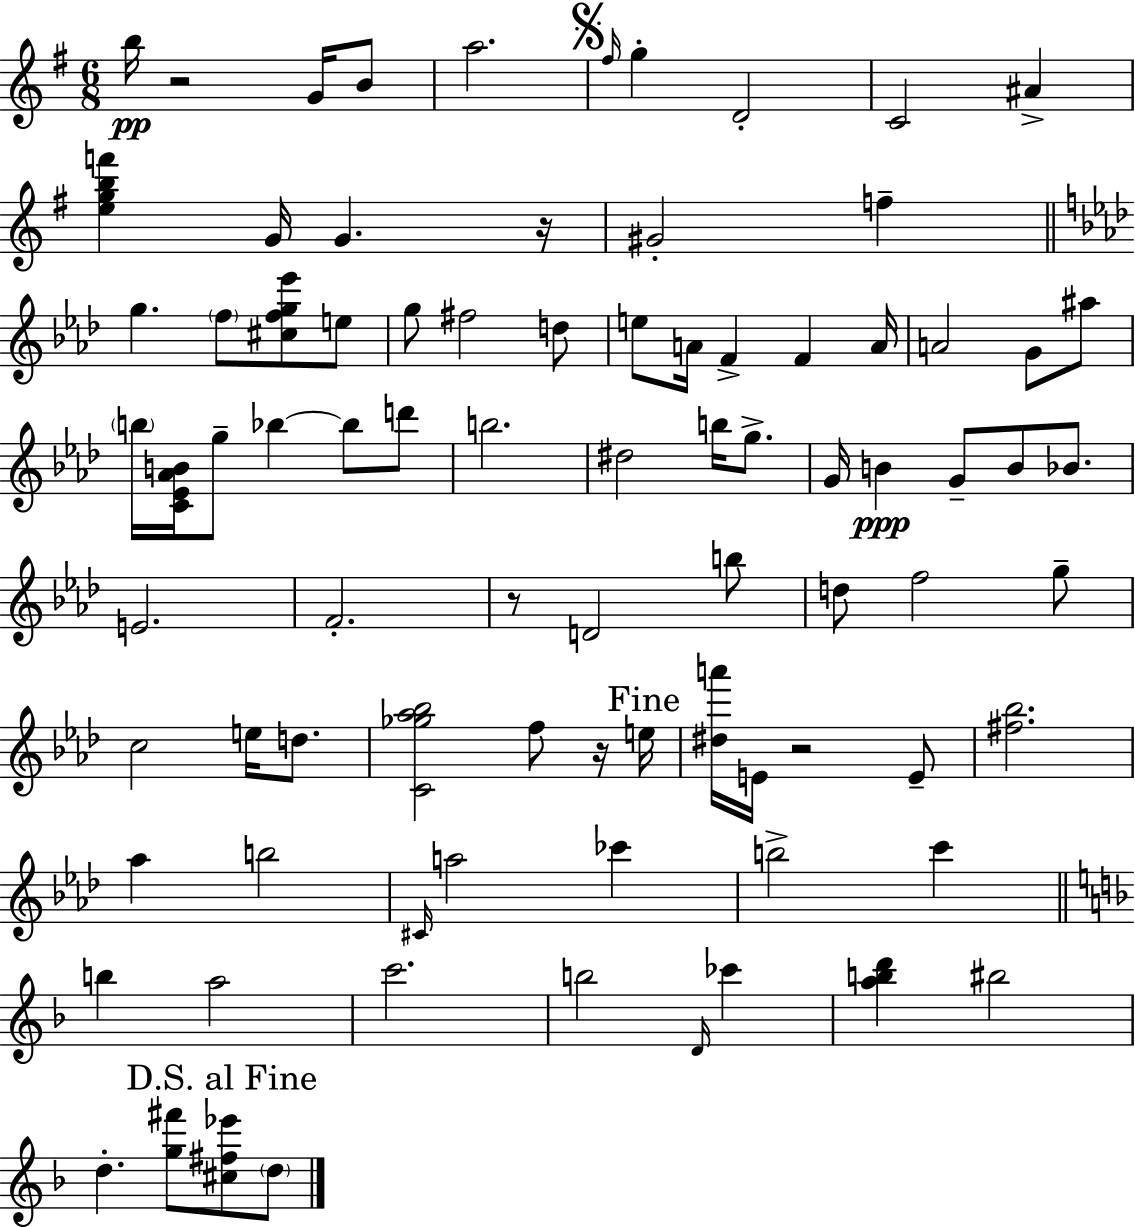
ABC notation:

X:1
T:
M:6/8
L:1/8
K:Em
!pp!b/2 z4 G/2 B | a6 !segno!| {f/2} .g2 .D4 | C4 !accent!^A2 |
[egb=f']2 G/2 G3 z/2 | .^G4 !tenuto!=f2 ||
K:Ab
g3 f [^cfge'] =e | g ^f4 =d | =e =A/2 !accent!F2 F2 =A/2 | =A4 G ^a |
=b/2 [CEA=B]/2 !tenuto!g _b2- _b =d' | =b6 | ^d4 =b/2 !accent!g3/2 | G/2 !ppp!=B2 !tenuto!G =B _B3/2 |
=E6 | .F6 | z =D4 =b | =d f4 !tenuto!g |
c4 =e/2 =d3/2 | [C_gab]4 f z/2 =e/2 "^Fine"| [^d=a']/2 =E/2 z4 !tenuto!=E | [^fb]6 |
a2 =b4 | {^C/2} =a4 _c'2 | !accent!=b4 c'2 ||
K:F
=b2 a4 | c'6 | =b4 {D/2} _c'2 | [a=bd']2 ^b4 |
.d3 [g^f'] [^c^f_e'] d "^D.S. al Fine"|]